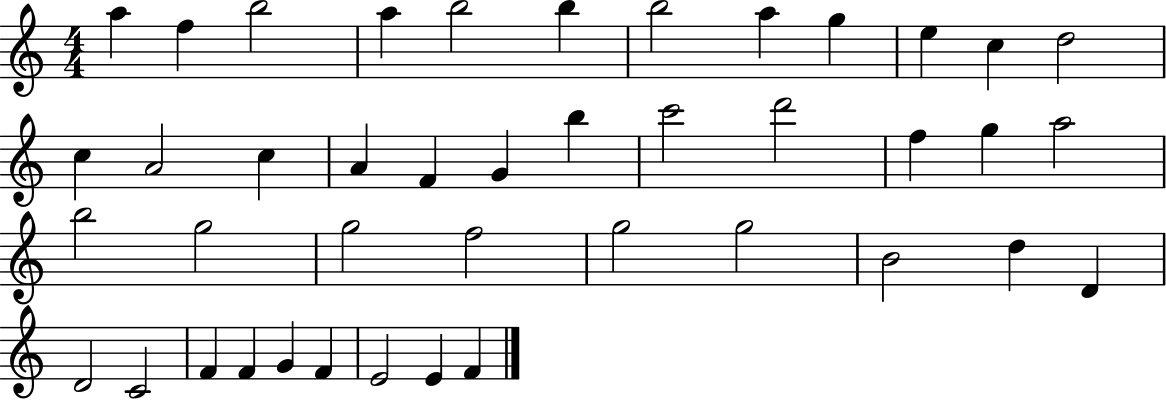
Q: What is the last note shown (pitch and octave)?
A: F4